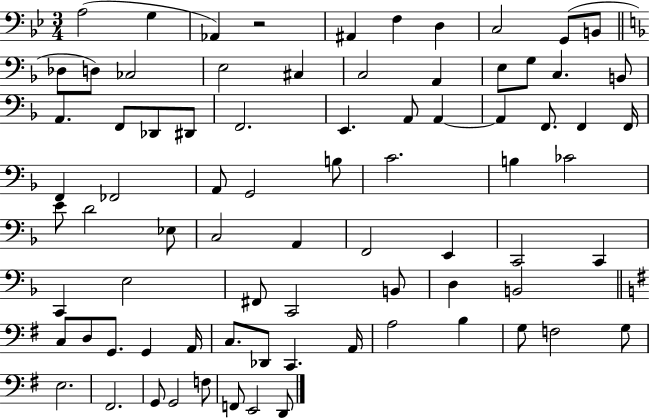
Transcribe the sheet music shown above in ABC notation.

X:1
T:
M:3/4
L:1/8
K:Bb clef=bass
(A,4 G,2 | _A,,2) z4 | ^A,,2 F,2 D,2 | C,4 (G,, =B,, ||
K:Dm clef=bass
_D, =D,) _C,4 | E,4 ^C,2 | C,4 A,,2 | E, G, C,3 =B,, |
A,,3 F,, _D,, ^D,, | F,,6 | E,,3 A,, A,,2- | A,,2 F,,3/2 F,,2 F,,/2 |
F,,2 _F,,4 | A,, G,,4 =B, | C6 | =B,2 _C4 |
E D4 _E, | C,4 A,,2 | F,,4 E,,2 | C,,4 C,,2 |
C,,2 E,4 | ^F,, C,,4 =B,, | D,2 =B,,4 ||
K:G clef=bass
C, D, G,,3/2 G,,2 A,,/2 | C,3/2 _D,, C,,3 A,,/2 | A,4 B,2 | G, =F,4 G, |
E,6 | F,,6 | G,, G,,4 =F, | =F,, E,,4 D,, |]